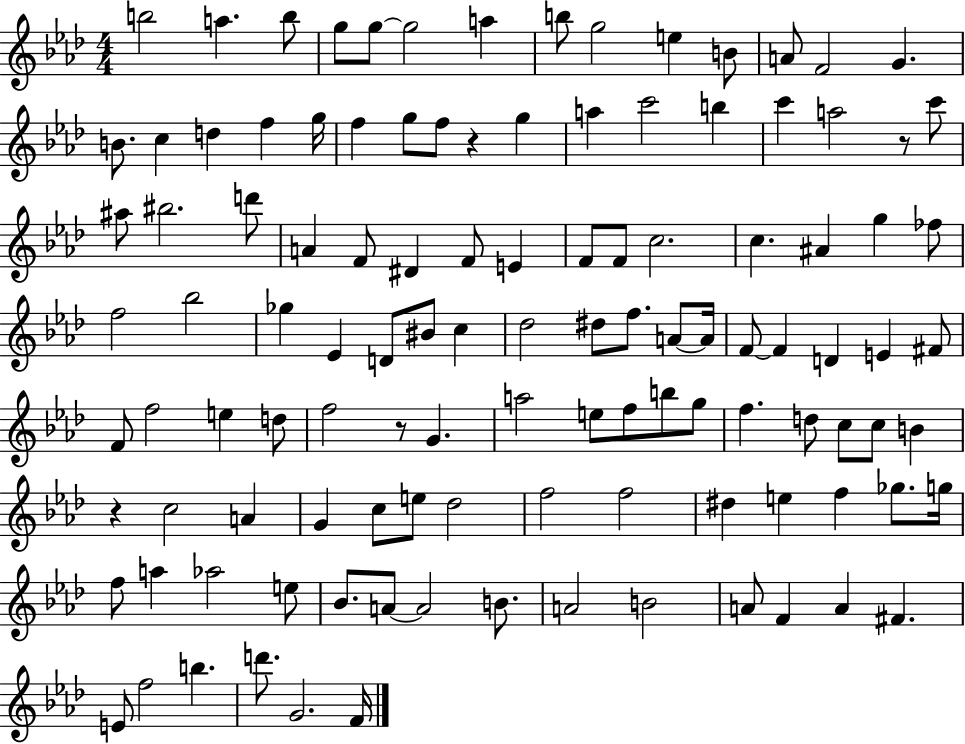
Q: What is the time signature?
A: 4/4